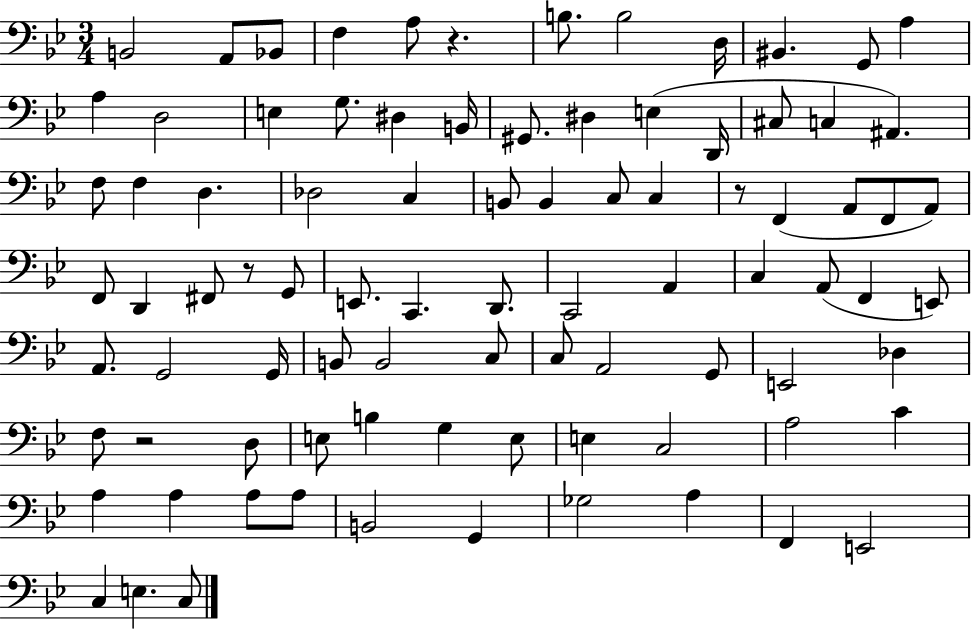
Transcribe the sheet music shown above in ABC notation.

X:1
T:
M:3/4
L:1/8
K:Bb clef=bass
=B,,4 A,, _B,, | F,2 A, z3 | =B,3/2 =B,4 D,/2 | ^B,,3 G,, A,2 |
A,2 D,4 | =E,2 G,3/2 ^D,2 =B,,/2 | ^G,,3/2 ^D,2 (=E,2 =D,,/2 | ^C, =C,2 ^A,,3) |
F, F,2 D,3 | _D,4 C,2 | =B,, =B,,2 C, C,2 | z (F,,2 A,, F,, A,,) |
F,, D,,2 ^F,, z G,, | =E,,3/2 C,,3 D,,3/2 | C,,4 A,,2 | C,2 (A,, F,,2 =E,,) |
A,,3/2 G,,4 G,,/2 | =B,, =B,,4 C, | C, A,,4 G,, | =E,,4 _D,2 |
F, z4 D, | =E, =B,2 G,2 =E, | =E,2 C,4 | A,4 C2 |
A,2 A,2 A, A, | =B,,4 G,,2 | _G,4 A,2 | F,,2 =E,,4 |
C,2 =E,3 C, |]